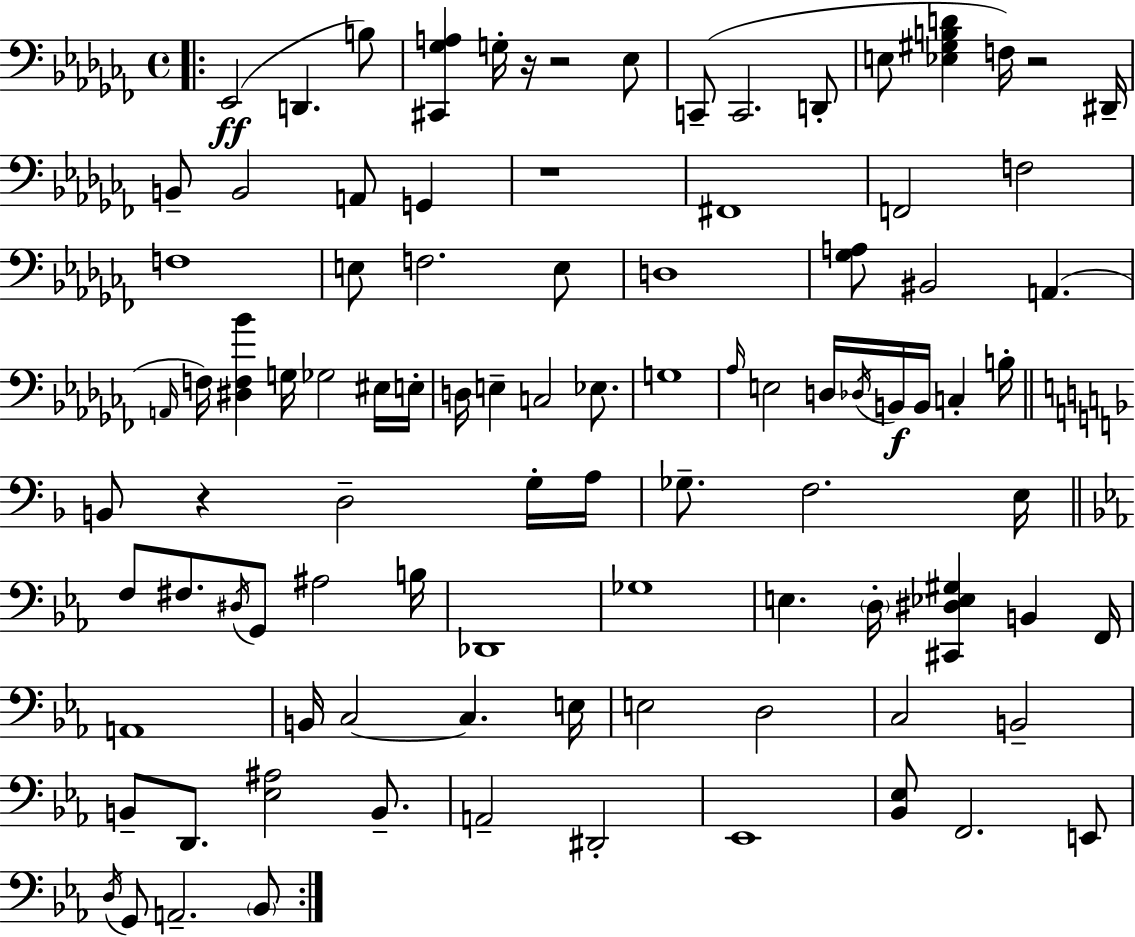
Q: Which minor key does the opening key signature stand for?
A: Ab minor